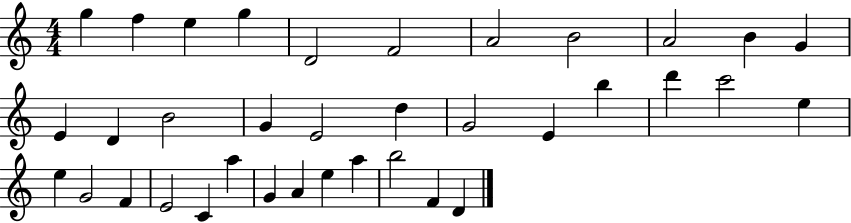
X:1
T:
M:4/4
L:1/8
K:C
g2 f2 e2 g2 | D4 F4 | A4 B4 | A4 B2 G2 |
E2 D2 B4 | G2 E4 d2 | G4 E2 b2 | d'2 c'4 e2 |
e2 G4 F2 | E4 C2 a2 | G2 A2 e2 a2 | b4 F2 D2 |]